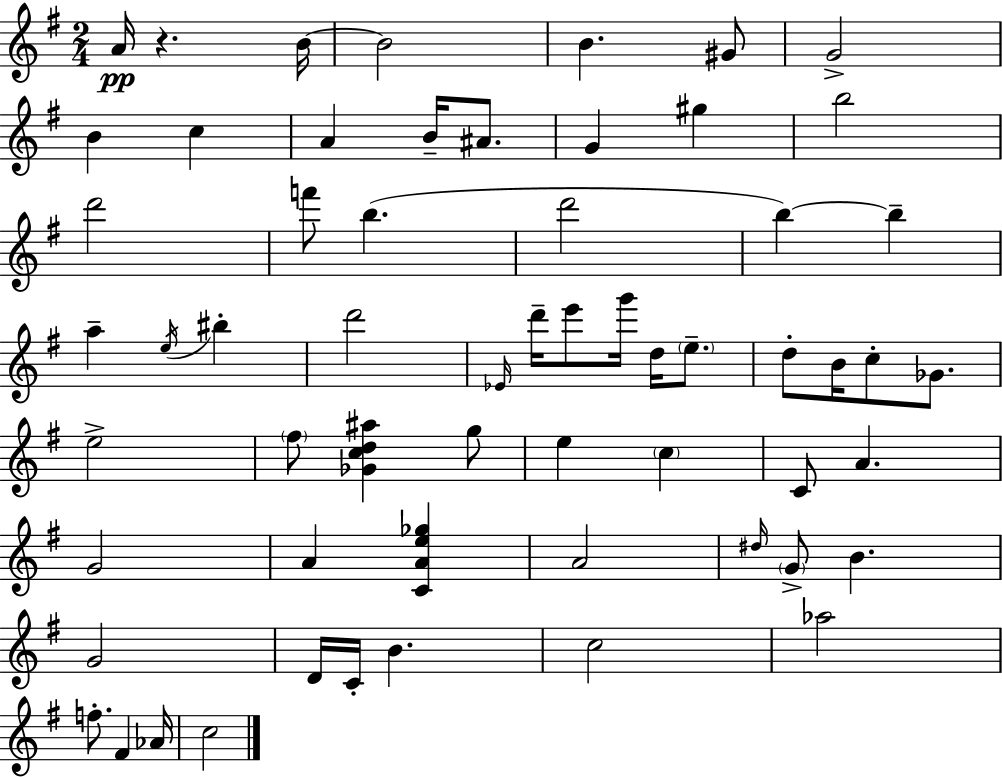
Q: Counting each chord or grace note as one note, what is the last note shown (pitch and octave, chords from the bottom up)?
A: C5